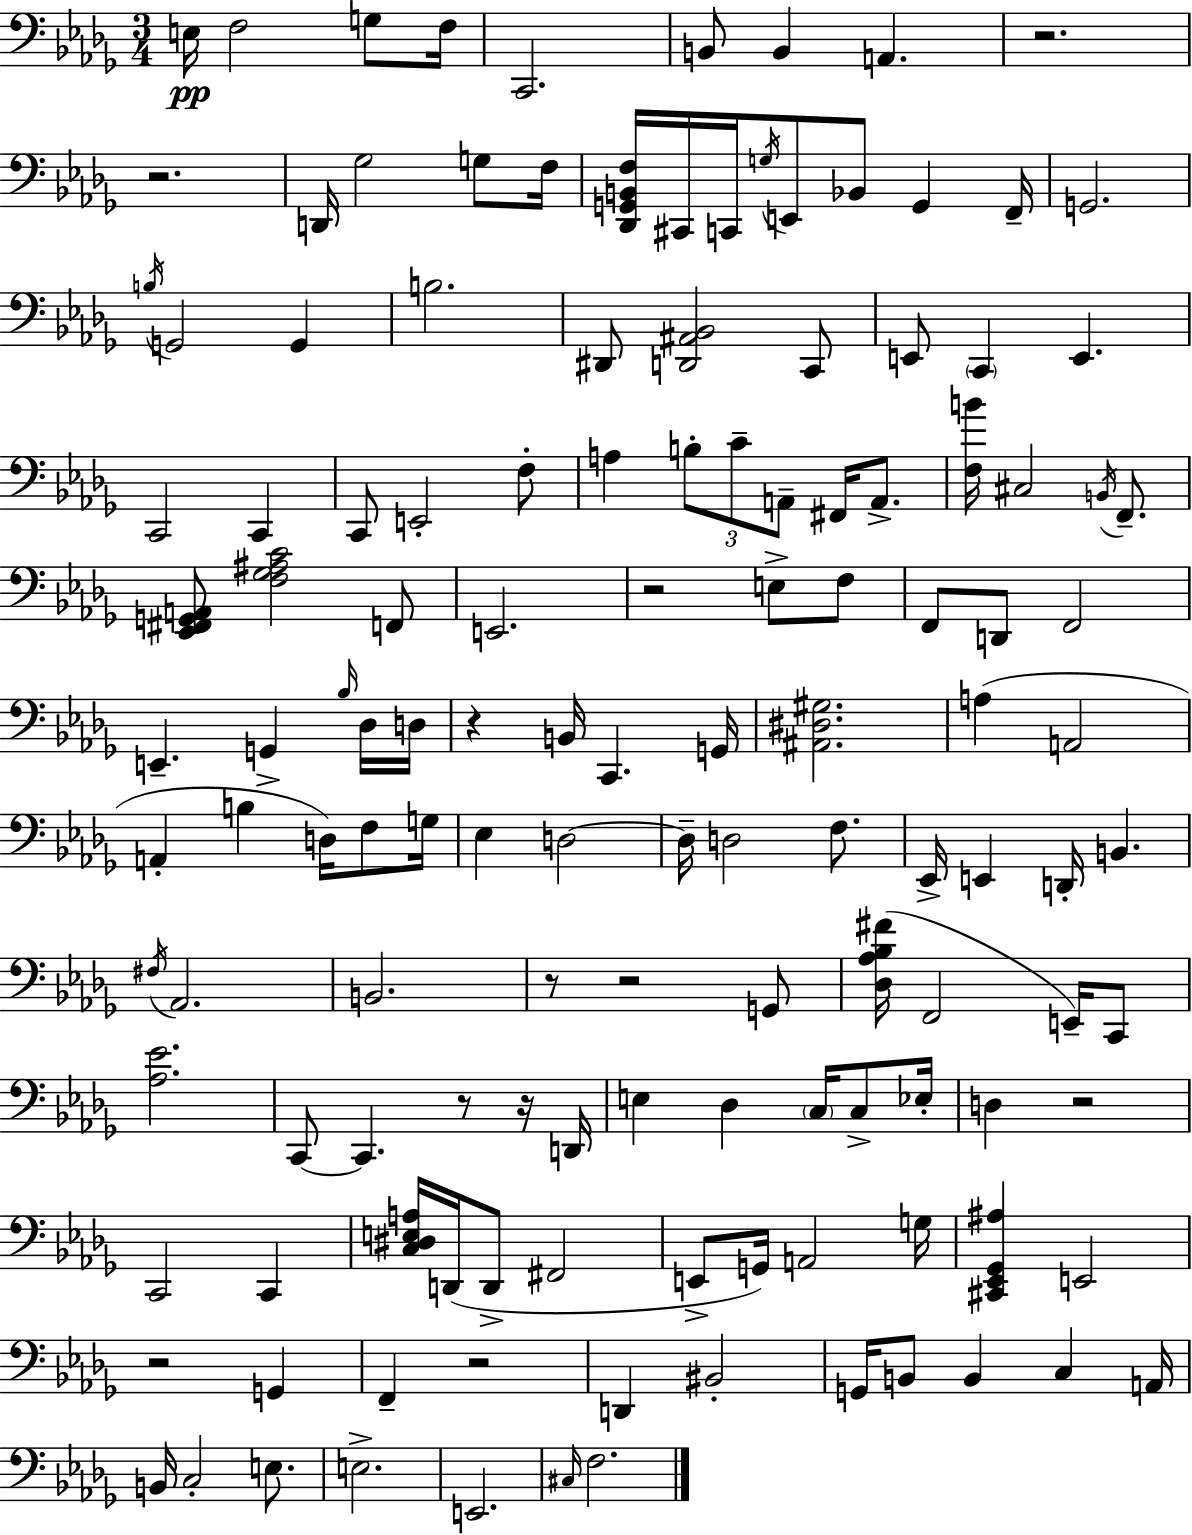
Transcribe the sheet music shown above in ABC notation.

X:1
T:
M:3/4
L:1/8
K:Bbm clef=bass
!pp!=E,/2 F,4 =G, F,/2 | C,,6 | =B,, =B,,2 =A,,3 | z6 |
z6 | =D,,/2 G,4 =G, F,/2 | [D,,=G,,=B,,F,]/2 ^C,,/2 =C,,/2 {/=G,/2} =E,, _B,, =G,,2 !tenuto!F,,/2 | =G,,6 |
{/=B,/2} =G,,4 =G,,2 | =B,6 | ^D,, [=D,,^A,,B,,]4 C,, | =E,, C,,2 =E,,3 |
C,,4 C,,2 | C,, .=E,,4 .F, | =A,2 (3.=B, !tenuto!C !tenuto!=A,, ^F,,/2 !accent!=A,,3/2 | [F,=B]/2 ^C,4 {/=B,,/2} !tenuto!F,,3/2 |
[E,,^F,,=G,,=A,,] [=F,_G,^A,C]4 =F,, | =E,,6 | z4 !accent!=E, F, | F,, =D,, F,,4 |
!tenuto!=E,,3 !accent!=G,,2 {B,/2} D,/2 =D,/2 | z2 =B,,/2 C,,3 =G,,/2 | [^A,,^D,^G,]6 | (=A,2 =A,,4 |
.=A,,2 =B,2 =D,/2) F, =G,/2 | E,2 =D,4- | !tenuto!=D,/2 =D,4 F,3/2 | !accent!E,,/2 =E,,2 .=D,,/2 =B,,3 |
{/^F,/2} A,,6 | =B,,6 | z z4 =G,, | ([D,A,B,^F]/2 =F,,4 !tenuto!=E,,/2) C,, |
[A,E]6 | C,,- C,,3 z z/2 =D,,/2 | =E,2 D,2 C,/2 !accent!C, ._E,/2 | =D,2 z4 |
C,,4 C,,2 | [C,^D,=E,=A,]/2 (=D,,/2 !accent!=D,, ^F,,4 | !accent!=E,, =G,,/2) =A,,4 =G,/2 | [^C,,E,,G,,^A,]2 =E,,4 |
z4 =G,,2 | !tenuto!F,,2 z4 | =D,,2 .^B,,4 | =G,,/2 =B,, =B,,2 C,2 =A,,/2 |
=B,,/2 .C,4 =E,3/2 | !accent!=E,6 | =E,,6 | {^C,/2} F,6 |]